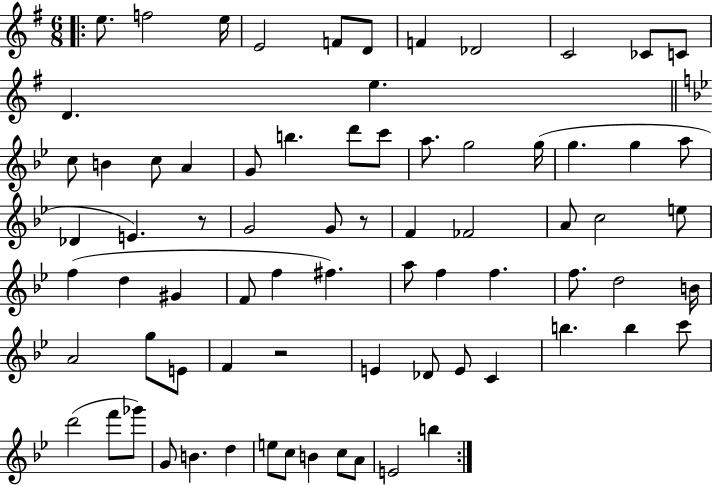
{
  \clef treble
  \numericTimeSignature
  \time 6/8
  \key g \major
  \repeat volta 2 { \bar ".|:" e''8. f''2 e''16 | e'2 f'8 d'8 | f'4 des'2 | c'2 ces'8 c'8 | \break d'4. e''4. | \bar "||" \break \key bes \major c''8 b'4 c''8 a'4 | g'8 b''4. d'''8 c'''8 | a''8. g''2 g''16( | g''4. g''4 a''8 | \break des'4 e'4.) r8 | g'2 g'8 r8 | f'4 fes'2 | a'8 c''2 e''8 | \break f''4( d''4 gis'4 | f'8 f''4 fis''4.) | a''8 f''4 f''4. | f''8. d''2 b'16 | \break a'2 g''8 e'8 | f'4 r2 | e'4 des'8 e'8 c'4 | b''4. b''4 c'''8 | \break d'''2( f'''8 ges'''8) | g'8 b'4. d''4 | e''8 c''8 b'4 c''8 a'8 | e'2 b''4 | \break }
}